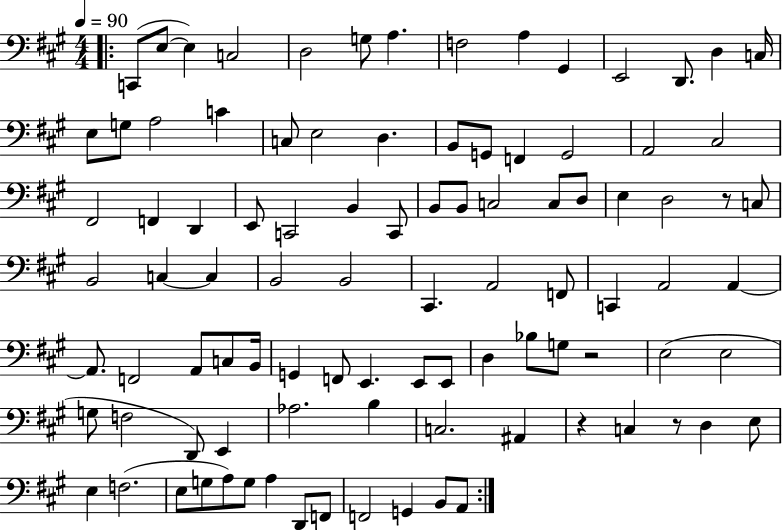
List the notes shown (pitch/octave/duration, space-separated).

C2/e E3/e E3/q C3/h D3/h G3/e A3/q. F3/h A3/q G#2/q E2/h D2/e. D3/q C3/s E3/e G3/e A3/h C4/q C3/e E3/h D3/q. B2/e G2/e F2/q G2/h A2/h C#3/h F#2/h F2/q D2/q E2/e C2/h B2/q C2/e B2/e B2/e C3/h C3/e D3/e E3/q D3/h R/e C3/e B2/h C3/q C3/q B2/h B2/h C#2/q. A2/h F2/e C2/q A2/h A2/q A2/e. F2/h A2/e C3/e B2/s G2/q F2/e E2/q. E2/e E2/e D3/q Bb3/e G3/e R/h E3/h E3/h G3/e F3/h D2/e E2/q Ab3/h. B3/q C3/h. A#2/q R/q C3/q R/e D3/q E3/e E3/q F3/h. E3/e G3/e A3/e G3/e A3/q D2/e F2/e F2/h G2/q B2/e A2/e